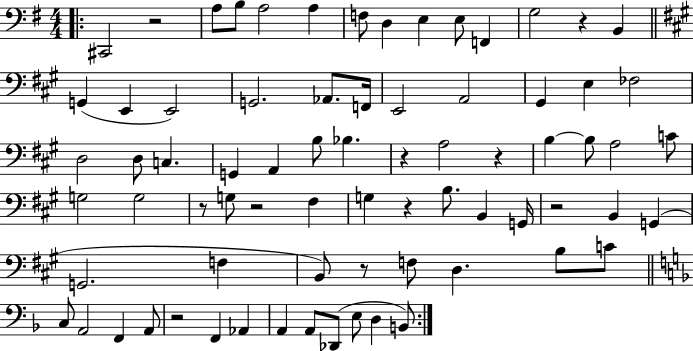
C#2/h R/h A3/e B3/e A3/h A3/q F3/e D3/q E3/q E3/e F2/q G3/h R/q B2/q G2/q E2/q E2/h G2/h. Ab2/e. F2/s E2/h A2/h G#2/q E3/q Fb3/h D3/h D3/e C3/q. G2/q A2/q B3/e Bb3/q. R/q A3/h R/q B3/q B3/e A3/h C4/e G3/h G3/h R/e G3/e R/h F#3/q G3/q R/q B3/e. B2/q G2/s R/h B2/q G2/q G2/h. F3/q B2/e R/e F3/e D3/q. B3/e C4/e C3/e A2/h F2/q A2/e R/h F2/q Ab2/q A2/q A2/e Db2/e E3/e D3/q B2/e